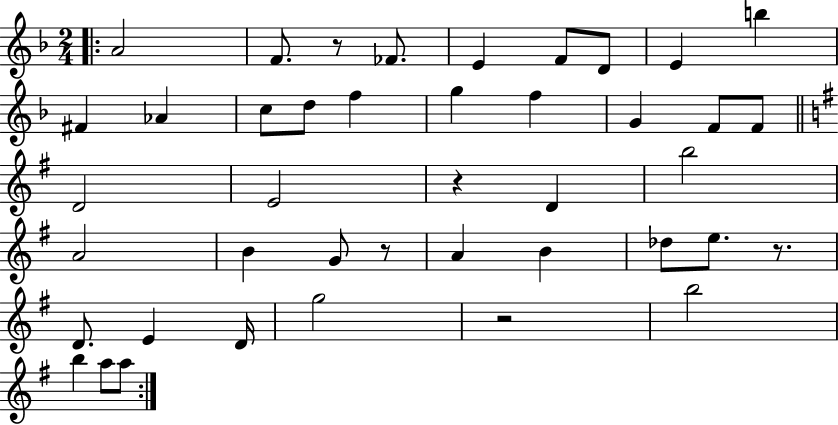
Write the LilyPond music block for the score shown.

{
  \clef treble
  \numericTimeSignature
  \time 2/4
  \key f \major
  \repeat volta 2 { \bar ".|:" a'2 | f'8. r8 fes'8. | e'4 f'8 d'8 | e'4 b''4 | \break fis'4 aes'4 | c''8 d''8 f''4 | g''4 f''4 | g'4 f'8 f'8 | \break \bar "||" \break \key g \major d'2 | e'2 | r4 d'4 | b''2 | \break a'2 | b'4 g'8 r8 | a'4 b'4 | des''8 e''8. r8. | \break d'8. e'4 d'16 | g''2 | r2 | b''2 | \break b''4 a''8 a''8 | }
}